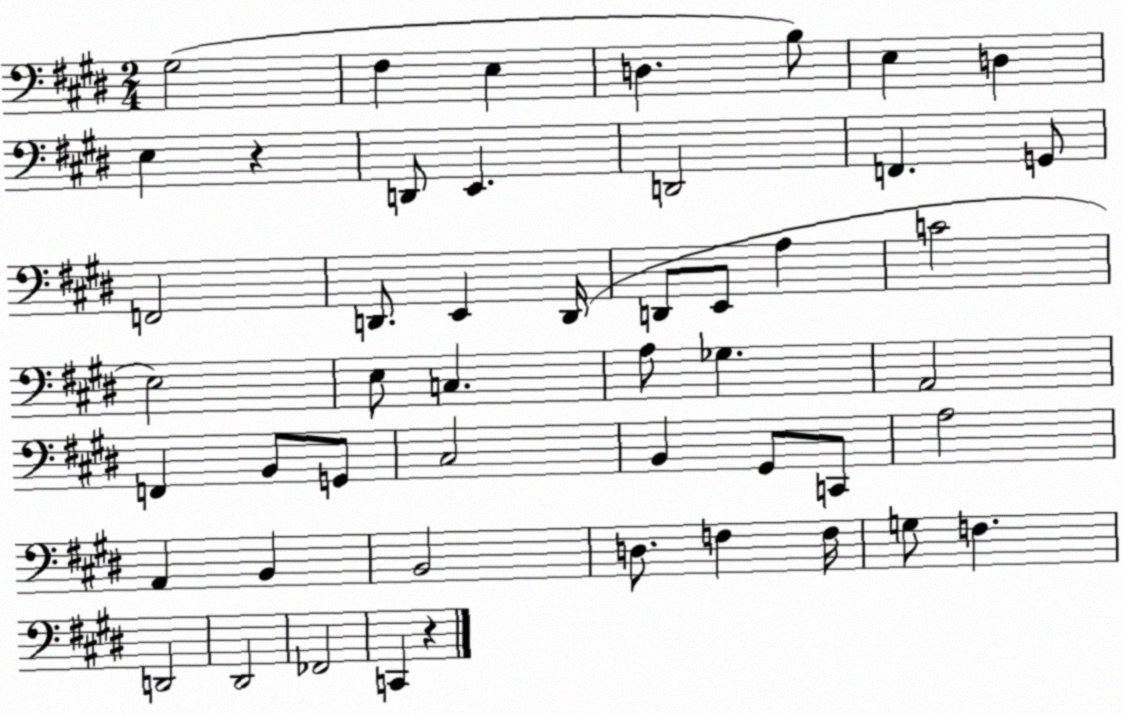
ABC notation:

X:1
T:
M:2/4
L:1/8
K:E clef=bass
(G,4 | F,2 E,2 | =D,3 B,) | E,2 =D,2 |
E,2 z2 | =D,, E,,3 | =D,,4 | =F,,3 =G,, |
=F,,4 | =D,,3/2 E,,2 (=D,,/2 | =D,, E,, A,2 | =C4 |
E,4) | E, =C,3 | A, _G,3 | A,,4 |
=F,,2 B,, =G,, | C,4 | B,,2 G,, =C,, | A,4 |
A,,2 B,,2 | B,,4 | =D,3/2 =F,2 =F,/2 | =G, =F,3 |
=D,,4 | D,,4 | _F,,4 | =C,,2 z2 |]